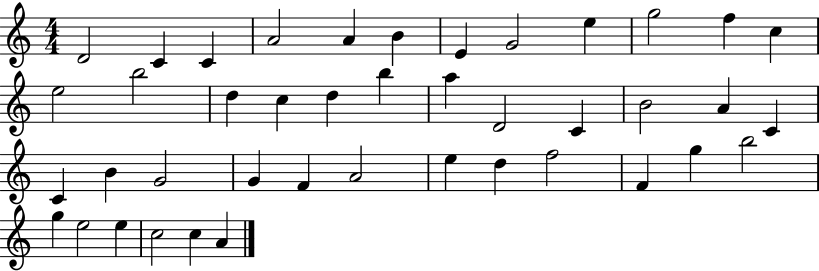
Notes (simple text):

D4/h C4/q C4/q A4/h A4/q B4/q E4/q G4/h E5/q G5/h F5/q C5/q E5/h B5/h D5/q C5/q D5/q B5/q A5/q D4/h C4/q B4/h A4/q C4/q C4/q B4/q G4/h G4/q F4/q A4/h E5/q D5/q F5/h F4/q G5/q B5/h G5/q E5/h E5/q C5/h C5/q A4/q